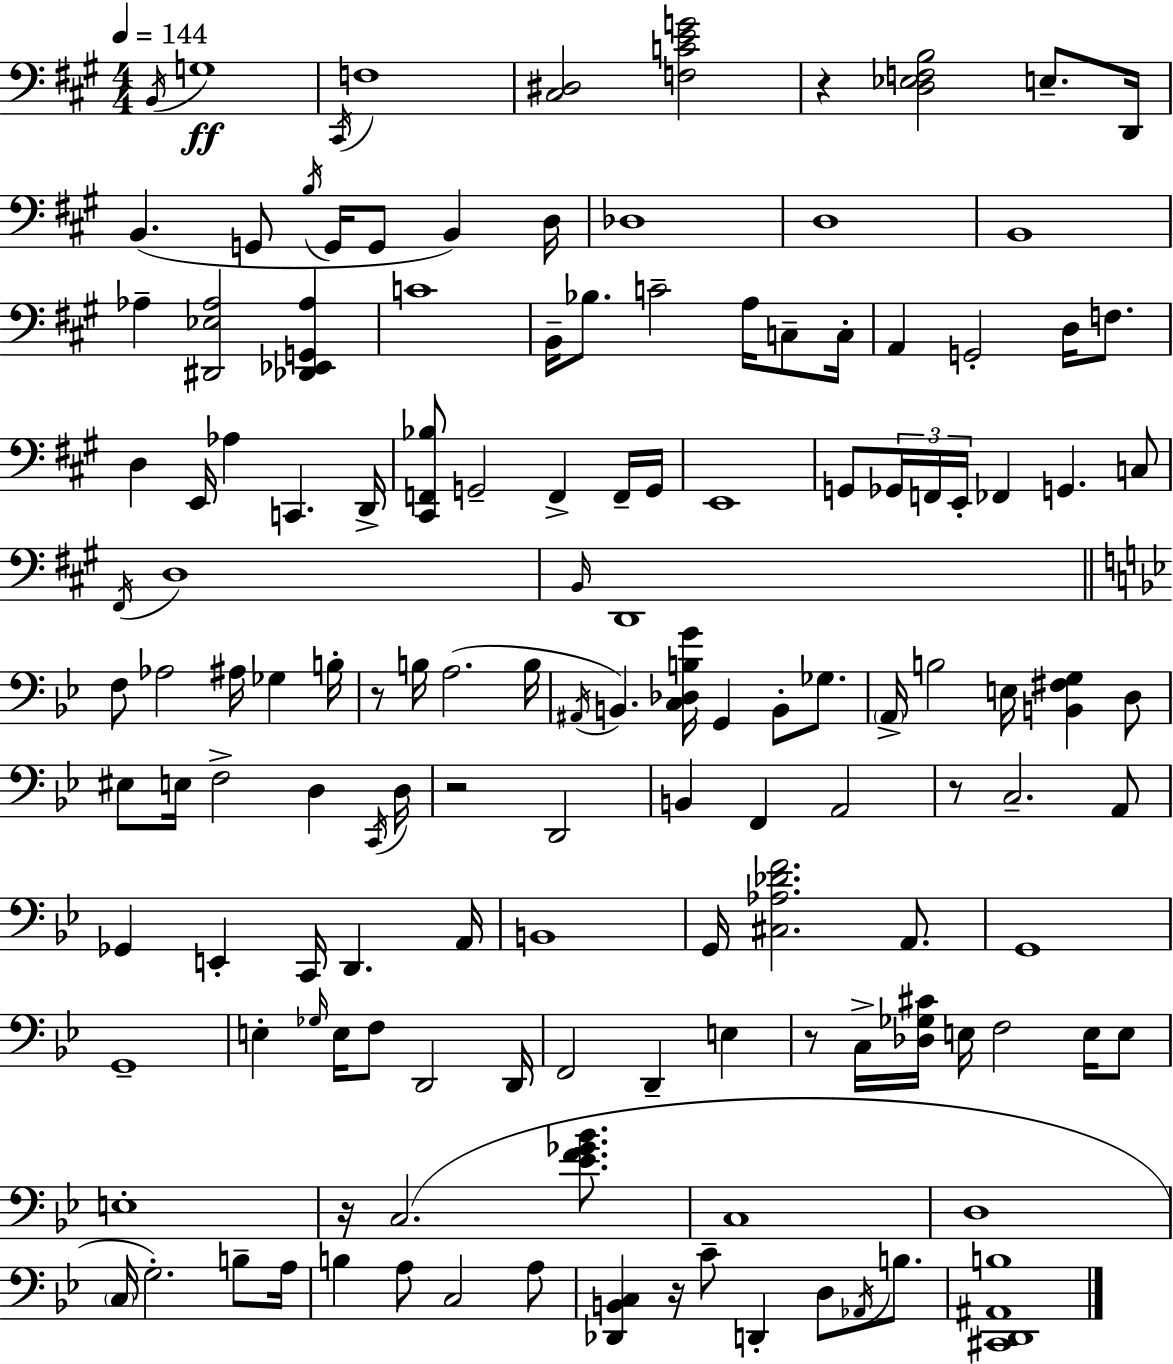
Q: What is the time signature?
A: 4/4